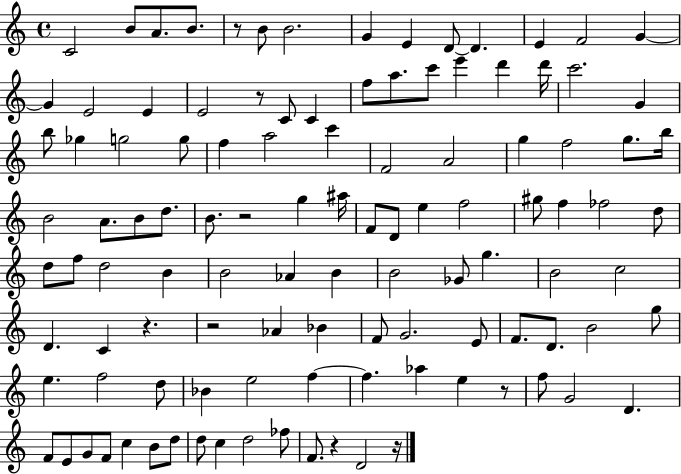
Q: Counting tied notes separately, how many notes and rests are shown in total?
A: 111